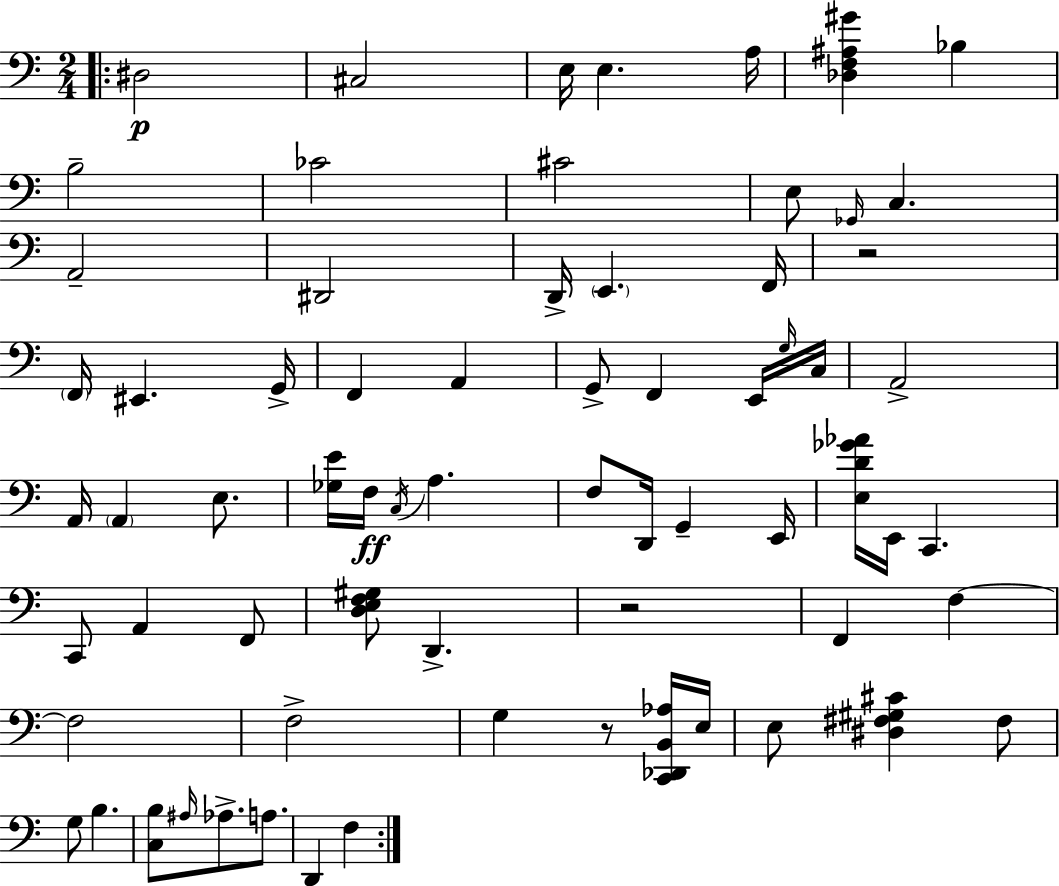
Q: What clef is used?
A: bass